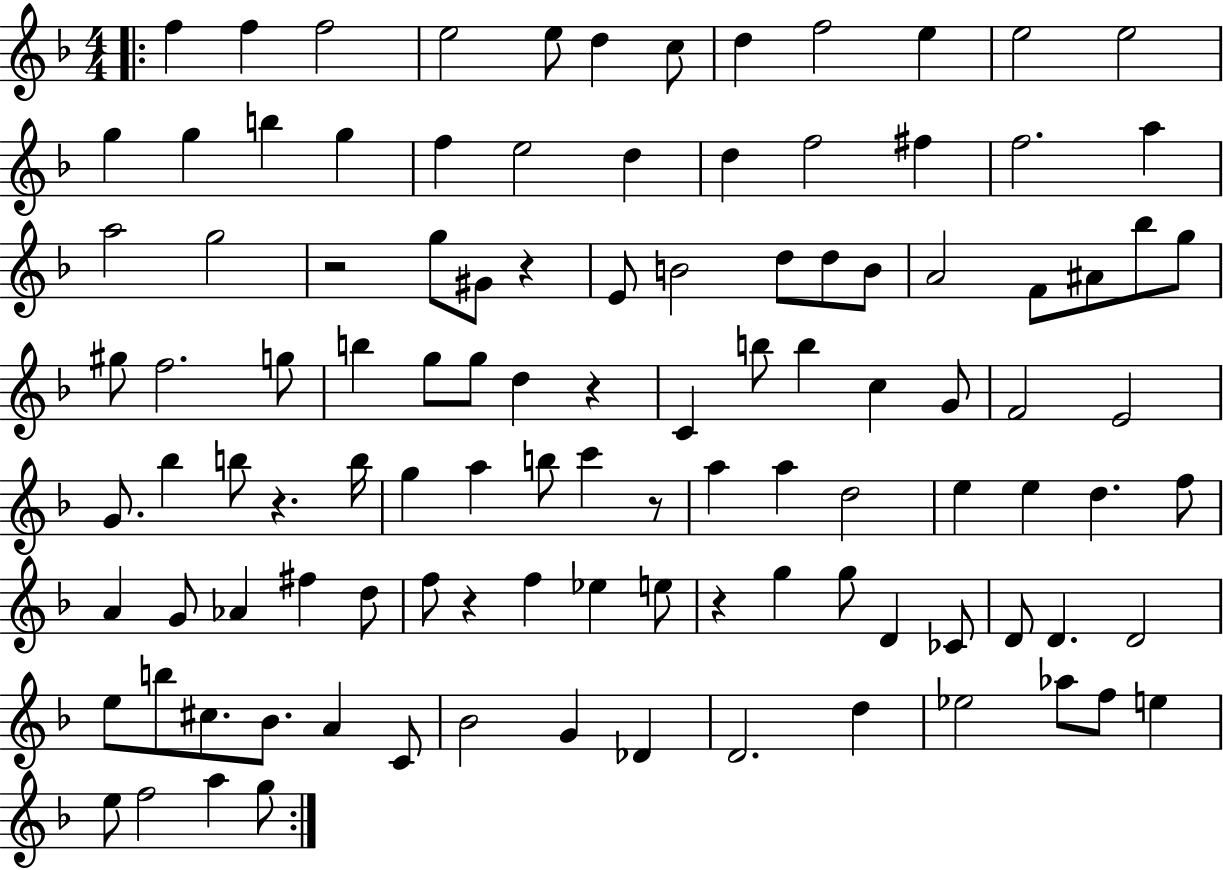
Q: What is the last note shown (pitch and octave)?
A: G5